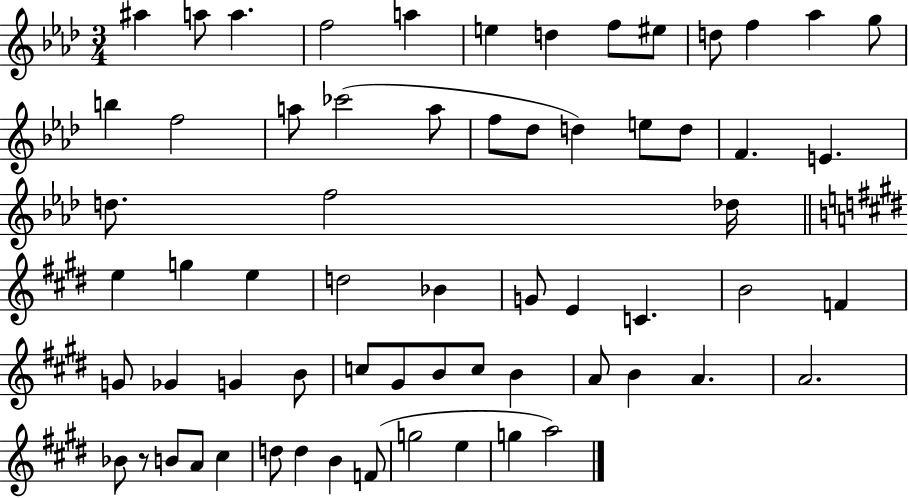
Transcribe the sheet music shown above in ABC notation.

X:1
T:
M:3/4
L:1/8
K:Ab
^a2 =a =a3 | f4 =a2 | =e2 =d2 f ^e | =d f2 a2 g |
=b2 f4 | =a (_c'4 =a | f d =d2) =e =d | F3 =E3 |
=d3/2 f4 _d/2 ||
K:E
e2 =g2 e2 | =d4 _B2 | =G E2 =C3 | B4 =F2 |
=G _G2 =G2 B | =c G B =c B2 | A B2 A3 | A6 |
_B z =B A c2 | =d =d2 B2 (=F | =g4 e2 | =g2 a4) |]